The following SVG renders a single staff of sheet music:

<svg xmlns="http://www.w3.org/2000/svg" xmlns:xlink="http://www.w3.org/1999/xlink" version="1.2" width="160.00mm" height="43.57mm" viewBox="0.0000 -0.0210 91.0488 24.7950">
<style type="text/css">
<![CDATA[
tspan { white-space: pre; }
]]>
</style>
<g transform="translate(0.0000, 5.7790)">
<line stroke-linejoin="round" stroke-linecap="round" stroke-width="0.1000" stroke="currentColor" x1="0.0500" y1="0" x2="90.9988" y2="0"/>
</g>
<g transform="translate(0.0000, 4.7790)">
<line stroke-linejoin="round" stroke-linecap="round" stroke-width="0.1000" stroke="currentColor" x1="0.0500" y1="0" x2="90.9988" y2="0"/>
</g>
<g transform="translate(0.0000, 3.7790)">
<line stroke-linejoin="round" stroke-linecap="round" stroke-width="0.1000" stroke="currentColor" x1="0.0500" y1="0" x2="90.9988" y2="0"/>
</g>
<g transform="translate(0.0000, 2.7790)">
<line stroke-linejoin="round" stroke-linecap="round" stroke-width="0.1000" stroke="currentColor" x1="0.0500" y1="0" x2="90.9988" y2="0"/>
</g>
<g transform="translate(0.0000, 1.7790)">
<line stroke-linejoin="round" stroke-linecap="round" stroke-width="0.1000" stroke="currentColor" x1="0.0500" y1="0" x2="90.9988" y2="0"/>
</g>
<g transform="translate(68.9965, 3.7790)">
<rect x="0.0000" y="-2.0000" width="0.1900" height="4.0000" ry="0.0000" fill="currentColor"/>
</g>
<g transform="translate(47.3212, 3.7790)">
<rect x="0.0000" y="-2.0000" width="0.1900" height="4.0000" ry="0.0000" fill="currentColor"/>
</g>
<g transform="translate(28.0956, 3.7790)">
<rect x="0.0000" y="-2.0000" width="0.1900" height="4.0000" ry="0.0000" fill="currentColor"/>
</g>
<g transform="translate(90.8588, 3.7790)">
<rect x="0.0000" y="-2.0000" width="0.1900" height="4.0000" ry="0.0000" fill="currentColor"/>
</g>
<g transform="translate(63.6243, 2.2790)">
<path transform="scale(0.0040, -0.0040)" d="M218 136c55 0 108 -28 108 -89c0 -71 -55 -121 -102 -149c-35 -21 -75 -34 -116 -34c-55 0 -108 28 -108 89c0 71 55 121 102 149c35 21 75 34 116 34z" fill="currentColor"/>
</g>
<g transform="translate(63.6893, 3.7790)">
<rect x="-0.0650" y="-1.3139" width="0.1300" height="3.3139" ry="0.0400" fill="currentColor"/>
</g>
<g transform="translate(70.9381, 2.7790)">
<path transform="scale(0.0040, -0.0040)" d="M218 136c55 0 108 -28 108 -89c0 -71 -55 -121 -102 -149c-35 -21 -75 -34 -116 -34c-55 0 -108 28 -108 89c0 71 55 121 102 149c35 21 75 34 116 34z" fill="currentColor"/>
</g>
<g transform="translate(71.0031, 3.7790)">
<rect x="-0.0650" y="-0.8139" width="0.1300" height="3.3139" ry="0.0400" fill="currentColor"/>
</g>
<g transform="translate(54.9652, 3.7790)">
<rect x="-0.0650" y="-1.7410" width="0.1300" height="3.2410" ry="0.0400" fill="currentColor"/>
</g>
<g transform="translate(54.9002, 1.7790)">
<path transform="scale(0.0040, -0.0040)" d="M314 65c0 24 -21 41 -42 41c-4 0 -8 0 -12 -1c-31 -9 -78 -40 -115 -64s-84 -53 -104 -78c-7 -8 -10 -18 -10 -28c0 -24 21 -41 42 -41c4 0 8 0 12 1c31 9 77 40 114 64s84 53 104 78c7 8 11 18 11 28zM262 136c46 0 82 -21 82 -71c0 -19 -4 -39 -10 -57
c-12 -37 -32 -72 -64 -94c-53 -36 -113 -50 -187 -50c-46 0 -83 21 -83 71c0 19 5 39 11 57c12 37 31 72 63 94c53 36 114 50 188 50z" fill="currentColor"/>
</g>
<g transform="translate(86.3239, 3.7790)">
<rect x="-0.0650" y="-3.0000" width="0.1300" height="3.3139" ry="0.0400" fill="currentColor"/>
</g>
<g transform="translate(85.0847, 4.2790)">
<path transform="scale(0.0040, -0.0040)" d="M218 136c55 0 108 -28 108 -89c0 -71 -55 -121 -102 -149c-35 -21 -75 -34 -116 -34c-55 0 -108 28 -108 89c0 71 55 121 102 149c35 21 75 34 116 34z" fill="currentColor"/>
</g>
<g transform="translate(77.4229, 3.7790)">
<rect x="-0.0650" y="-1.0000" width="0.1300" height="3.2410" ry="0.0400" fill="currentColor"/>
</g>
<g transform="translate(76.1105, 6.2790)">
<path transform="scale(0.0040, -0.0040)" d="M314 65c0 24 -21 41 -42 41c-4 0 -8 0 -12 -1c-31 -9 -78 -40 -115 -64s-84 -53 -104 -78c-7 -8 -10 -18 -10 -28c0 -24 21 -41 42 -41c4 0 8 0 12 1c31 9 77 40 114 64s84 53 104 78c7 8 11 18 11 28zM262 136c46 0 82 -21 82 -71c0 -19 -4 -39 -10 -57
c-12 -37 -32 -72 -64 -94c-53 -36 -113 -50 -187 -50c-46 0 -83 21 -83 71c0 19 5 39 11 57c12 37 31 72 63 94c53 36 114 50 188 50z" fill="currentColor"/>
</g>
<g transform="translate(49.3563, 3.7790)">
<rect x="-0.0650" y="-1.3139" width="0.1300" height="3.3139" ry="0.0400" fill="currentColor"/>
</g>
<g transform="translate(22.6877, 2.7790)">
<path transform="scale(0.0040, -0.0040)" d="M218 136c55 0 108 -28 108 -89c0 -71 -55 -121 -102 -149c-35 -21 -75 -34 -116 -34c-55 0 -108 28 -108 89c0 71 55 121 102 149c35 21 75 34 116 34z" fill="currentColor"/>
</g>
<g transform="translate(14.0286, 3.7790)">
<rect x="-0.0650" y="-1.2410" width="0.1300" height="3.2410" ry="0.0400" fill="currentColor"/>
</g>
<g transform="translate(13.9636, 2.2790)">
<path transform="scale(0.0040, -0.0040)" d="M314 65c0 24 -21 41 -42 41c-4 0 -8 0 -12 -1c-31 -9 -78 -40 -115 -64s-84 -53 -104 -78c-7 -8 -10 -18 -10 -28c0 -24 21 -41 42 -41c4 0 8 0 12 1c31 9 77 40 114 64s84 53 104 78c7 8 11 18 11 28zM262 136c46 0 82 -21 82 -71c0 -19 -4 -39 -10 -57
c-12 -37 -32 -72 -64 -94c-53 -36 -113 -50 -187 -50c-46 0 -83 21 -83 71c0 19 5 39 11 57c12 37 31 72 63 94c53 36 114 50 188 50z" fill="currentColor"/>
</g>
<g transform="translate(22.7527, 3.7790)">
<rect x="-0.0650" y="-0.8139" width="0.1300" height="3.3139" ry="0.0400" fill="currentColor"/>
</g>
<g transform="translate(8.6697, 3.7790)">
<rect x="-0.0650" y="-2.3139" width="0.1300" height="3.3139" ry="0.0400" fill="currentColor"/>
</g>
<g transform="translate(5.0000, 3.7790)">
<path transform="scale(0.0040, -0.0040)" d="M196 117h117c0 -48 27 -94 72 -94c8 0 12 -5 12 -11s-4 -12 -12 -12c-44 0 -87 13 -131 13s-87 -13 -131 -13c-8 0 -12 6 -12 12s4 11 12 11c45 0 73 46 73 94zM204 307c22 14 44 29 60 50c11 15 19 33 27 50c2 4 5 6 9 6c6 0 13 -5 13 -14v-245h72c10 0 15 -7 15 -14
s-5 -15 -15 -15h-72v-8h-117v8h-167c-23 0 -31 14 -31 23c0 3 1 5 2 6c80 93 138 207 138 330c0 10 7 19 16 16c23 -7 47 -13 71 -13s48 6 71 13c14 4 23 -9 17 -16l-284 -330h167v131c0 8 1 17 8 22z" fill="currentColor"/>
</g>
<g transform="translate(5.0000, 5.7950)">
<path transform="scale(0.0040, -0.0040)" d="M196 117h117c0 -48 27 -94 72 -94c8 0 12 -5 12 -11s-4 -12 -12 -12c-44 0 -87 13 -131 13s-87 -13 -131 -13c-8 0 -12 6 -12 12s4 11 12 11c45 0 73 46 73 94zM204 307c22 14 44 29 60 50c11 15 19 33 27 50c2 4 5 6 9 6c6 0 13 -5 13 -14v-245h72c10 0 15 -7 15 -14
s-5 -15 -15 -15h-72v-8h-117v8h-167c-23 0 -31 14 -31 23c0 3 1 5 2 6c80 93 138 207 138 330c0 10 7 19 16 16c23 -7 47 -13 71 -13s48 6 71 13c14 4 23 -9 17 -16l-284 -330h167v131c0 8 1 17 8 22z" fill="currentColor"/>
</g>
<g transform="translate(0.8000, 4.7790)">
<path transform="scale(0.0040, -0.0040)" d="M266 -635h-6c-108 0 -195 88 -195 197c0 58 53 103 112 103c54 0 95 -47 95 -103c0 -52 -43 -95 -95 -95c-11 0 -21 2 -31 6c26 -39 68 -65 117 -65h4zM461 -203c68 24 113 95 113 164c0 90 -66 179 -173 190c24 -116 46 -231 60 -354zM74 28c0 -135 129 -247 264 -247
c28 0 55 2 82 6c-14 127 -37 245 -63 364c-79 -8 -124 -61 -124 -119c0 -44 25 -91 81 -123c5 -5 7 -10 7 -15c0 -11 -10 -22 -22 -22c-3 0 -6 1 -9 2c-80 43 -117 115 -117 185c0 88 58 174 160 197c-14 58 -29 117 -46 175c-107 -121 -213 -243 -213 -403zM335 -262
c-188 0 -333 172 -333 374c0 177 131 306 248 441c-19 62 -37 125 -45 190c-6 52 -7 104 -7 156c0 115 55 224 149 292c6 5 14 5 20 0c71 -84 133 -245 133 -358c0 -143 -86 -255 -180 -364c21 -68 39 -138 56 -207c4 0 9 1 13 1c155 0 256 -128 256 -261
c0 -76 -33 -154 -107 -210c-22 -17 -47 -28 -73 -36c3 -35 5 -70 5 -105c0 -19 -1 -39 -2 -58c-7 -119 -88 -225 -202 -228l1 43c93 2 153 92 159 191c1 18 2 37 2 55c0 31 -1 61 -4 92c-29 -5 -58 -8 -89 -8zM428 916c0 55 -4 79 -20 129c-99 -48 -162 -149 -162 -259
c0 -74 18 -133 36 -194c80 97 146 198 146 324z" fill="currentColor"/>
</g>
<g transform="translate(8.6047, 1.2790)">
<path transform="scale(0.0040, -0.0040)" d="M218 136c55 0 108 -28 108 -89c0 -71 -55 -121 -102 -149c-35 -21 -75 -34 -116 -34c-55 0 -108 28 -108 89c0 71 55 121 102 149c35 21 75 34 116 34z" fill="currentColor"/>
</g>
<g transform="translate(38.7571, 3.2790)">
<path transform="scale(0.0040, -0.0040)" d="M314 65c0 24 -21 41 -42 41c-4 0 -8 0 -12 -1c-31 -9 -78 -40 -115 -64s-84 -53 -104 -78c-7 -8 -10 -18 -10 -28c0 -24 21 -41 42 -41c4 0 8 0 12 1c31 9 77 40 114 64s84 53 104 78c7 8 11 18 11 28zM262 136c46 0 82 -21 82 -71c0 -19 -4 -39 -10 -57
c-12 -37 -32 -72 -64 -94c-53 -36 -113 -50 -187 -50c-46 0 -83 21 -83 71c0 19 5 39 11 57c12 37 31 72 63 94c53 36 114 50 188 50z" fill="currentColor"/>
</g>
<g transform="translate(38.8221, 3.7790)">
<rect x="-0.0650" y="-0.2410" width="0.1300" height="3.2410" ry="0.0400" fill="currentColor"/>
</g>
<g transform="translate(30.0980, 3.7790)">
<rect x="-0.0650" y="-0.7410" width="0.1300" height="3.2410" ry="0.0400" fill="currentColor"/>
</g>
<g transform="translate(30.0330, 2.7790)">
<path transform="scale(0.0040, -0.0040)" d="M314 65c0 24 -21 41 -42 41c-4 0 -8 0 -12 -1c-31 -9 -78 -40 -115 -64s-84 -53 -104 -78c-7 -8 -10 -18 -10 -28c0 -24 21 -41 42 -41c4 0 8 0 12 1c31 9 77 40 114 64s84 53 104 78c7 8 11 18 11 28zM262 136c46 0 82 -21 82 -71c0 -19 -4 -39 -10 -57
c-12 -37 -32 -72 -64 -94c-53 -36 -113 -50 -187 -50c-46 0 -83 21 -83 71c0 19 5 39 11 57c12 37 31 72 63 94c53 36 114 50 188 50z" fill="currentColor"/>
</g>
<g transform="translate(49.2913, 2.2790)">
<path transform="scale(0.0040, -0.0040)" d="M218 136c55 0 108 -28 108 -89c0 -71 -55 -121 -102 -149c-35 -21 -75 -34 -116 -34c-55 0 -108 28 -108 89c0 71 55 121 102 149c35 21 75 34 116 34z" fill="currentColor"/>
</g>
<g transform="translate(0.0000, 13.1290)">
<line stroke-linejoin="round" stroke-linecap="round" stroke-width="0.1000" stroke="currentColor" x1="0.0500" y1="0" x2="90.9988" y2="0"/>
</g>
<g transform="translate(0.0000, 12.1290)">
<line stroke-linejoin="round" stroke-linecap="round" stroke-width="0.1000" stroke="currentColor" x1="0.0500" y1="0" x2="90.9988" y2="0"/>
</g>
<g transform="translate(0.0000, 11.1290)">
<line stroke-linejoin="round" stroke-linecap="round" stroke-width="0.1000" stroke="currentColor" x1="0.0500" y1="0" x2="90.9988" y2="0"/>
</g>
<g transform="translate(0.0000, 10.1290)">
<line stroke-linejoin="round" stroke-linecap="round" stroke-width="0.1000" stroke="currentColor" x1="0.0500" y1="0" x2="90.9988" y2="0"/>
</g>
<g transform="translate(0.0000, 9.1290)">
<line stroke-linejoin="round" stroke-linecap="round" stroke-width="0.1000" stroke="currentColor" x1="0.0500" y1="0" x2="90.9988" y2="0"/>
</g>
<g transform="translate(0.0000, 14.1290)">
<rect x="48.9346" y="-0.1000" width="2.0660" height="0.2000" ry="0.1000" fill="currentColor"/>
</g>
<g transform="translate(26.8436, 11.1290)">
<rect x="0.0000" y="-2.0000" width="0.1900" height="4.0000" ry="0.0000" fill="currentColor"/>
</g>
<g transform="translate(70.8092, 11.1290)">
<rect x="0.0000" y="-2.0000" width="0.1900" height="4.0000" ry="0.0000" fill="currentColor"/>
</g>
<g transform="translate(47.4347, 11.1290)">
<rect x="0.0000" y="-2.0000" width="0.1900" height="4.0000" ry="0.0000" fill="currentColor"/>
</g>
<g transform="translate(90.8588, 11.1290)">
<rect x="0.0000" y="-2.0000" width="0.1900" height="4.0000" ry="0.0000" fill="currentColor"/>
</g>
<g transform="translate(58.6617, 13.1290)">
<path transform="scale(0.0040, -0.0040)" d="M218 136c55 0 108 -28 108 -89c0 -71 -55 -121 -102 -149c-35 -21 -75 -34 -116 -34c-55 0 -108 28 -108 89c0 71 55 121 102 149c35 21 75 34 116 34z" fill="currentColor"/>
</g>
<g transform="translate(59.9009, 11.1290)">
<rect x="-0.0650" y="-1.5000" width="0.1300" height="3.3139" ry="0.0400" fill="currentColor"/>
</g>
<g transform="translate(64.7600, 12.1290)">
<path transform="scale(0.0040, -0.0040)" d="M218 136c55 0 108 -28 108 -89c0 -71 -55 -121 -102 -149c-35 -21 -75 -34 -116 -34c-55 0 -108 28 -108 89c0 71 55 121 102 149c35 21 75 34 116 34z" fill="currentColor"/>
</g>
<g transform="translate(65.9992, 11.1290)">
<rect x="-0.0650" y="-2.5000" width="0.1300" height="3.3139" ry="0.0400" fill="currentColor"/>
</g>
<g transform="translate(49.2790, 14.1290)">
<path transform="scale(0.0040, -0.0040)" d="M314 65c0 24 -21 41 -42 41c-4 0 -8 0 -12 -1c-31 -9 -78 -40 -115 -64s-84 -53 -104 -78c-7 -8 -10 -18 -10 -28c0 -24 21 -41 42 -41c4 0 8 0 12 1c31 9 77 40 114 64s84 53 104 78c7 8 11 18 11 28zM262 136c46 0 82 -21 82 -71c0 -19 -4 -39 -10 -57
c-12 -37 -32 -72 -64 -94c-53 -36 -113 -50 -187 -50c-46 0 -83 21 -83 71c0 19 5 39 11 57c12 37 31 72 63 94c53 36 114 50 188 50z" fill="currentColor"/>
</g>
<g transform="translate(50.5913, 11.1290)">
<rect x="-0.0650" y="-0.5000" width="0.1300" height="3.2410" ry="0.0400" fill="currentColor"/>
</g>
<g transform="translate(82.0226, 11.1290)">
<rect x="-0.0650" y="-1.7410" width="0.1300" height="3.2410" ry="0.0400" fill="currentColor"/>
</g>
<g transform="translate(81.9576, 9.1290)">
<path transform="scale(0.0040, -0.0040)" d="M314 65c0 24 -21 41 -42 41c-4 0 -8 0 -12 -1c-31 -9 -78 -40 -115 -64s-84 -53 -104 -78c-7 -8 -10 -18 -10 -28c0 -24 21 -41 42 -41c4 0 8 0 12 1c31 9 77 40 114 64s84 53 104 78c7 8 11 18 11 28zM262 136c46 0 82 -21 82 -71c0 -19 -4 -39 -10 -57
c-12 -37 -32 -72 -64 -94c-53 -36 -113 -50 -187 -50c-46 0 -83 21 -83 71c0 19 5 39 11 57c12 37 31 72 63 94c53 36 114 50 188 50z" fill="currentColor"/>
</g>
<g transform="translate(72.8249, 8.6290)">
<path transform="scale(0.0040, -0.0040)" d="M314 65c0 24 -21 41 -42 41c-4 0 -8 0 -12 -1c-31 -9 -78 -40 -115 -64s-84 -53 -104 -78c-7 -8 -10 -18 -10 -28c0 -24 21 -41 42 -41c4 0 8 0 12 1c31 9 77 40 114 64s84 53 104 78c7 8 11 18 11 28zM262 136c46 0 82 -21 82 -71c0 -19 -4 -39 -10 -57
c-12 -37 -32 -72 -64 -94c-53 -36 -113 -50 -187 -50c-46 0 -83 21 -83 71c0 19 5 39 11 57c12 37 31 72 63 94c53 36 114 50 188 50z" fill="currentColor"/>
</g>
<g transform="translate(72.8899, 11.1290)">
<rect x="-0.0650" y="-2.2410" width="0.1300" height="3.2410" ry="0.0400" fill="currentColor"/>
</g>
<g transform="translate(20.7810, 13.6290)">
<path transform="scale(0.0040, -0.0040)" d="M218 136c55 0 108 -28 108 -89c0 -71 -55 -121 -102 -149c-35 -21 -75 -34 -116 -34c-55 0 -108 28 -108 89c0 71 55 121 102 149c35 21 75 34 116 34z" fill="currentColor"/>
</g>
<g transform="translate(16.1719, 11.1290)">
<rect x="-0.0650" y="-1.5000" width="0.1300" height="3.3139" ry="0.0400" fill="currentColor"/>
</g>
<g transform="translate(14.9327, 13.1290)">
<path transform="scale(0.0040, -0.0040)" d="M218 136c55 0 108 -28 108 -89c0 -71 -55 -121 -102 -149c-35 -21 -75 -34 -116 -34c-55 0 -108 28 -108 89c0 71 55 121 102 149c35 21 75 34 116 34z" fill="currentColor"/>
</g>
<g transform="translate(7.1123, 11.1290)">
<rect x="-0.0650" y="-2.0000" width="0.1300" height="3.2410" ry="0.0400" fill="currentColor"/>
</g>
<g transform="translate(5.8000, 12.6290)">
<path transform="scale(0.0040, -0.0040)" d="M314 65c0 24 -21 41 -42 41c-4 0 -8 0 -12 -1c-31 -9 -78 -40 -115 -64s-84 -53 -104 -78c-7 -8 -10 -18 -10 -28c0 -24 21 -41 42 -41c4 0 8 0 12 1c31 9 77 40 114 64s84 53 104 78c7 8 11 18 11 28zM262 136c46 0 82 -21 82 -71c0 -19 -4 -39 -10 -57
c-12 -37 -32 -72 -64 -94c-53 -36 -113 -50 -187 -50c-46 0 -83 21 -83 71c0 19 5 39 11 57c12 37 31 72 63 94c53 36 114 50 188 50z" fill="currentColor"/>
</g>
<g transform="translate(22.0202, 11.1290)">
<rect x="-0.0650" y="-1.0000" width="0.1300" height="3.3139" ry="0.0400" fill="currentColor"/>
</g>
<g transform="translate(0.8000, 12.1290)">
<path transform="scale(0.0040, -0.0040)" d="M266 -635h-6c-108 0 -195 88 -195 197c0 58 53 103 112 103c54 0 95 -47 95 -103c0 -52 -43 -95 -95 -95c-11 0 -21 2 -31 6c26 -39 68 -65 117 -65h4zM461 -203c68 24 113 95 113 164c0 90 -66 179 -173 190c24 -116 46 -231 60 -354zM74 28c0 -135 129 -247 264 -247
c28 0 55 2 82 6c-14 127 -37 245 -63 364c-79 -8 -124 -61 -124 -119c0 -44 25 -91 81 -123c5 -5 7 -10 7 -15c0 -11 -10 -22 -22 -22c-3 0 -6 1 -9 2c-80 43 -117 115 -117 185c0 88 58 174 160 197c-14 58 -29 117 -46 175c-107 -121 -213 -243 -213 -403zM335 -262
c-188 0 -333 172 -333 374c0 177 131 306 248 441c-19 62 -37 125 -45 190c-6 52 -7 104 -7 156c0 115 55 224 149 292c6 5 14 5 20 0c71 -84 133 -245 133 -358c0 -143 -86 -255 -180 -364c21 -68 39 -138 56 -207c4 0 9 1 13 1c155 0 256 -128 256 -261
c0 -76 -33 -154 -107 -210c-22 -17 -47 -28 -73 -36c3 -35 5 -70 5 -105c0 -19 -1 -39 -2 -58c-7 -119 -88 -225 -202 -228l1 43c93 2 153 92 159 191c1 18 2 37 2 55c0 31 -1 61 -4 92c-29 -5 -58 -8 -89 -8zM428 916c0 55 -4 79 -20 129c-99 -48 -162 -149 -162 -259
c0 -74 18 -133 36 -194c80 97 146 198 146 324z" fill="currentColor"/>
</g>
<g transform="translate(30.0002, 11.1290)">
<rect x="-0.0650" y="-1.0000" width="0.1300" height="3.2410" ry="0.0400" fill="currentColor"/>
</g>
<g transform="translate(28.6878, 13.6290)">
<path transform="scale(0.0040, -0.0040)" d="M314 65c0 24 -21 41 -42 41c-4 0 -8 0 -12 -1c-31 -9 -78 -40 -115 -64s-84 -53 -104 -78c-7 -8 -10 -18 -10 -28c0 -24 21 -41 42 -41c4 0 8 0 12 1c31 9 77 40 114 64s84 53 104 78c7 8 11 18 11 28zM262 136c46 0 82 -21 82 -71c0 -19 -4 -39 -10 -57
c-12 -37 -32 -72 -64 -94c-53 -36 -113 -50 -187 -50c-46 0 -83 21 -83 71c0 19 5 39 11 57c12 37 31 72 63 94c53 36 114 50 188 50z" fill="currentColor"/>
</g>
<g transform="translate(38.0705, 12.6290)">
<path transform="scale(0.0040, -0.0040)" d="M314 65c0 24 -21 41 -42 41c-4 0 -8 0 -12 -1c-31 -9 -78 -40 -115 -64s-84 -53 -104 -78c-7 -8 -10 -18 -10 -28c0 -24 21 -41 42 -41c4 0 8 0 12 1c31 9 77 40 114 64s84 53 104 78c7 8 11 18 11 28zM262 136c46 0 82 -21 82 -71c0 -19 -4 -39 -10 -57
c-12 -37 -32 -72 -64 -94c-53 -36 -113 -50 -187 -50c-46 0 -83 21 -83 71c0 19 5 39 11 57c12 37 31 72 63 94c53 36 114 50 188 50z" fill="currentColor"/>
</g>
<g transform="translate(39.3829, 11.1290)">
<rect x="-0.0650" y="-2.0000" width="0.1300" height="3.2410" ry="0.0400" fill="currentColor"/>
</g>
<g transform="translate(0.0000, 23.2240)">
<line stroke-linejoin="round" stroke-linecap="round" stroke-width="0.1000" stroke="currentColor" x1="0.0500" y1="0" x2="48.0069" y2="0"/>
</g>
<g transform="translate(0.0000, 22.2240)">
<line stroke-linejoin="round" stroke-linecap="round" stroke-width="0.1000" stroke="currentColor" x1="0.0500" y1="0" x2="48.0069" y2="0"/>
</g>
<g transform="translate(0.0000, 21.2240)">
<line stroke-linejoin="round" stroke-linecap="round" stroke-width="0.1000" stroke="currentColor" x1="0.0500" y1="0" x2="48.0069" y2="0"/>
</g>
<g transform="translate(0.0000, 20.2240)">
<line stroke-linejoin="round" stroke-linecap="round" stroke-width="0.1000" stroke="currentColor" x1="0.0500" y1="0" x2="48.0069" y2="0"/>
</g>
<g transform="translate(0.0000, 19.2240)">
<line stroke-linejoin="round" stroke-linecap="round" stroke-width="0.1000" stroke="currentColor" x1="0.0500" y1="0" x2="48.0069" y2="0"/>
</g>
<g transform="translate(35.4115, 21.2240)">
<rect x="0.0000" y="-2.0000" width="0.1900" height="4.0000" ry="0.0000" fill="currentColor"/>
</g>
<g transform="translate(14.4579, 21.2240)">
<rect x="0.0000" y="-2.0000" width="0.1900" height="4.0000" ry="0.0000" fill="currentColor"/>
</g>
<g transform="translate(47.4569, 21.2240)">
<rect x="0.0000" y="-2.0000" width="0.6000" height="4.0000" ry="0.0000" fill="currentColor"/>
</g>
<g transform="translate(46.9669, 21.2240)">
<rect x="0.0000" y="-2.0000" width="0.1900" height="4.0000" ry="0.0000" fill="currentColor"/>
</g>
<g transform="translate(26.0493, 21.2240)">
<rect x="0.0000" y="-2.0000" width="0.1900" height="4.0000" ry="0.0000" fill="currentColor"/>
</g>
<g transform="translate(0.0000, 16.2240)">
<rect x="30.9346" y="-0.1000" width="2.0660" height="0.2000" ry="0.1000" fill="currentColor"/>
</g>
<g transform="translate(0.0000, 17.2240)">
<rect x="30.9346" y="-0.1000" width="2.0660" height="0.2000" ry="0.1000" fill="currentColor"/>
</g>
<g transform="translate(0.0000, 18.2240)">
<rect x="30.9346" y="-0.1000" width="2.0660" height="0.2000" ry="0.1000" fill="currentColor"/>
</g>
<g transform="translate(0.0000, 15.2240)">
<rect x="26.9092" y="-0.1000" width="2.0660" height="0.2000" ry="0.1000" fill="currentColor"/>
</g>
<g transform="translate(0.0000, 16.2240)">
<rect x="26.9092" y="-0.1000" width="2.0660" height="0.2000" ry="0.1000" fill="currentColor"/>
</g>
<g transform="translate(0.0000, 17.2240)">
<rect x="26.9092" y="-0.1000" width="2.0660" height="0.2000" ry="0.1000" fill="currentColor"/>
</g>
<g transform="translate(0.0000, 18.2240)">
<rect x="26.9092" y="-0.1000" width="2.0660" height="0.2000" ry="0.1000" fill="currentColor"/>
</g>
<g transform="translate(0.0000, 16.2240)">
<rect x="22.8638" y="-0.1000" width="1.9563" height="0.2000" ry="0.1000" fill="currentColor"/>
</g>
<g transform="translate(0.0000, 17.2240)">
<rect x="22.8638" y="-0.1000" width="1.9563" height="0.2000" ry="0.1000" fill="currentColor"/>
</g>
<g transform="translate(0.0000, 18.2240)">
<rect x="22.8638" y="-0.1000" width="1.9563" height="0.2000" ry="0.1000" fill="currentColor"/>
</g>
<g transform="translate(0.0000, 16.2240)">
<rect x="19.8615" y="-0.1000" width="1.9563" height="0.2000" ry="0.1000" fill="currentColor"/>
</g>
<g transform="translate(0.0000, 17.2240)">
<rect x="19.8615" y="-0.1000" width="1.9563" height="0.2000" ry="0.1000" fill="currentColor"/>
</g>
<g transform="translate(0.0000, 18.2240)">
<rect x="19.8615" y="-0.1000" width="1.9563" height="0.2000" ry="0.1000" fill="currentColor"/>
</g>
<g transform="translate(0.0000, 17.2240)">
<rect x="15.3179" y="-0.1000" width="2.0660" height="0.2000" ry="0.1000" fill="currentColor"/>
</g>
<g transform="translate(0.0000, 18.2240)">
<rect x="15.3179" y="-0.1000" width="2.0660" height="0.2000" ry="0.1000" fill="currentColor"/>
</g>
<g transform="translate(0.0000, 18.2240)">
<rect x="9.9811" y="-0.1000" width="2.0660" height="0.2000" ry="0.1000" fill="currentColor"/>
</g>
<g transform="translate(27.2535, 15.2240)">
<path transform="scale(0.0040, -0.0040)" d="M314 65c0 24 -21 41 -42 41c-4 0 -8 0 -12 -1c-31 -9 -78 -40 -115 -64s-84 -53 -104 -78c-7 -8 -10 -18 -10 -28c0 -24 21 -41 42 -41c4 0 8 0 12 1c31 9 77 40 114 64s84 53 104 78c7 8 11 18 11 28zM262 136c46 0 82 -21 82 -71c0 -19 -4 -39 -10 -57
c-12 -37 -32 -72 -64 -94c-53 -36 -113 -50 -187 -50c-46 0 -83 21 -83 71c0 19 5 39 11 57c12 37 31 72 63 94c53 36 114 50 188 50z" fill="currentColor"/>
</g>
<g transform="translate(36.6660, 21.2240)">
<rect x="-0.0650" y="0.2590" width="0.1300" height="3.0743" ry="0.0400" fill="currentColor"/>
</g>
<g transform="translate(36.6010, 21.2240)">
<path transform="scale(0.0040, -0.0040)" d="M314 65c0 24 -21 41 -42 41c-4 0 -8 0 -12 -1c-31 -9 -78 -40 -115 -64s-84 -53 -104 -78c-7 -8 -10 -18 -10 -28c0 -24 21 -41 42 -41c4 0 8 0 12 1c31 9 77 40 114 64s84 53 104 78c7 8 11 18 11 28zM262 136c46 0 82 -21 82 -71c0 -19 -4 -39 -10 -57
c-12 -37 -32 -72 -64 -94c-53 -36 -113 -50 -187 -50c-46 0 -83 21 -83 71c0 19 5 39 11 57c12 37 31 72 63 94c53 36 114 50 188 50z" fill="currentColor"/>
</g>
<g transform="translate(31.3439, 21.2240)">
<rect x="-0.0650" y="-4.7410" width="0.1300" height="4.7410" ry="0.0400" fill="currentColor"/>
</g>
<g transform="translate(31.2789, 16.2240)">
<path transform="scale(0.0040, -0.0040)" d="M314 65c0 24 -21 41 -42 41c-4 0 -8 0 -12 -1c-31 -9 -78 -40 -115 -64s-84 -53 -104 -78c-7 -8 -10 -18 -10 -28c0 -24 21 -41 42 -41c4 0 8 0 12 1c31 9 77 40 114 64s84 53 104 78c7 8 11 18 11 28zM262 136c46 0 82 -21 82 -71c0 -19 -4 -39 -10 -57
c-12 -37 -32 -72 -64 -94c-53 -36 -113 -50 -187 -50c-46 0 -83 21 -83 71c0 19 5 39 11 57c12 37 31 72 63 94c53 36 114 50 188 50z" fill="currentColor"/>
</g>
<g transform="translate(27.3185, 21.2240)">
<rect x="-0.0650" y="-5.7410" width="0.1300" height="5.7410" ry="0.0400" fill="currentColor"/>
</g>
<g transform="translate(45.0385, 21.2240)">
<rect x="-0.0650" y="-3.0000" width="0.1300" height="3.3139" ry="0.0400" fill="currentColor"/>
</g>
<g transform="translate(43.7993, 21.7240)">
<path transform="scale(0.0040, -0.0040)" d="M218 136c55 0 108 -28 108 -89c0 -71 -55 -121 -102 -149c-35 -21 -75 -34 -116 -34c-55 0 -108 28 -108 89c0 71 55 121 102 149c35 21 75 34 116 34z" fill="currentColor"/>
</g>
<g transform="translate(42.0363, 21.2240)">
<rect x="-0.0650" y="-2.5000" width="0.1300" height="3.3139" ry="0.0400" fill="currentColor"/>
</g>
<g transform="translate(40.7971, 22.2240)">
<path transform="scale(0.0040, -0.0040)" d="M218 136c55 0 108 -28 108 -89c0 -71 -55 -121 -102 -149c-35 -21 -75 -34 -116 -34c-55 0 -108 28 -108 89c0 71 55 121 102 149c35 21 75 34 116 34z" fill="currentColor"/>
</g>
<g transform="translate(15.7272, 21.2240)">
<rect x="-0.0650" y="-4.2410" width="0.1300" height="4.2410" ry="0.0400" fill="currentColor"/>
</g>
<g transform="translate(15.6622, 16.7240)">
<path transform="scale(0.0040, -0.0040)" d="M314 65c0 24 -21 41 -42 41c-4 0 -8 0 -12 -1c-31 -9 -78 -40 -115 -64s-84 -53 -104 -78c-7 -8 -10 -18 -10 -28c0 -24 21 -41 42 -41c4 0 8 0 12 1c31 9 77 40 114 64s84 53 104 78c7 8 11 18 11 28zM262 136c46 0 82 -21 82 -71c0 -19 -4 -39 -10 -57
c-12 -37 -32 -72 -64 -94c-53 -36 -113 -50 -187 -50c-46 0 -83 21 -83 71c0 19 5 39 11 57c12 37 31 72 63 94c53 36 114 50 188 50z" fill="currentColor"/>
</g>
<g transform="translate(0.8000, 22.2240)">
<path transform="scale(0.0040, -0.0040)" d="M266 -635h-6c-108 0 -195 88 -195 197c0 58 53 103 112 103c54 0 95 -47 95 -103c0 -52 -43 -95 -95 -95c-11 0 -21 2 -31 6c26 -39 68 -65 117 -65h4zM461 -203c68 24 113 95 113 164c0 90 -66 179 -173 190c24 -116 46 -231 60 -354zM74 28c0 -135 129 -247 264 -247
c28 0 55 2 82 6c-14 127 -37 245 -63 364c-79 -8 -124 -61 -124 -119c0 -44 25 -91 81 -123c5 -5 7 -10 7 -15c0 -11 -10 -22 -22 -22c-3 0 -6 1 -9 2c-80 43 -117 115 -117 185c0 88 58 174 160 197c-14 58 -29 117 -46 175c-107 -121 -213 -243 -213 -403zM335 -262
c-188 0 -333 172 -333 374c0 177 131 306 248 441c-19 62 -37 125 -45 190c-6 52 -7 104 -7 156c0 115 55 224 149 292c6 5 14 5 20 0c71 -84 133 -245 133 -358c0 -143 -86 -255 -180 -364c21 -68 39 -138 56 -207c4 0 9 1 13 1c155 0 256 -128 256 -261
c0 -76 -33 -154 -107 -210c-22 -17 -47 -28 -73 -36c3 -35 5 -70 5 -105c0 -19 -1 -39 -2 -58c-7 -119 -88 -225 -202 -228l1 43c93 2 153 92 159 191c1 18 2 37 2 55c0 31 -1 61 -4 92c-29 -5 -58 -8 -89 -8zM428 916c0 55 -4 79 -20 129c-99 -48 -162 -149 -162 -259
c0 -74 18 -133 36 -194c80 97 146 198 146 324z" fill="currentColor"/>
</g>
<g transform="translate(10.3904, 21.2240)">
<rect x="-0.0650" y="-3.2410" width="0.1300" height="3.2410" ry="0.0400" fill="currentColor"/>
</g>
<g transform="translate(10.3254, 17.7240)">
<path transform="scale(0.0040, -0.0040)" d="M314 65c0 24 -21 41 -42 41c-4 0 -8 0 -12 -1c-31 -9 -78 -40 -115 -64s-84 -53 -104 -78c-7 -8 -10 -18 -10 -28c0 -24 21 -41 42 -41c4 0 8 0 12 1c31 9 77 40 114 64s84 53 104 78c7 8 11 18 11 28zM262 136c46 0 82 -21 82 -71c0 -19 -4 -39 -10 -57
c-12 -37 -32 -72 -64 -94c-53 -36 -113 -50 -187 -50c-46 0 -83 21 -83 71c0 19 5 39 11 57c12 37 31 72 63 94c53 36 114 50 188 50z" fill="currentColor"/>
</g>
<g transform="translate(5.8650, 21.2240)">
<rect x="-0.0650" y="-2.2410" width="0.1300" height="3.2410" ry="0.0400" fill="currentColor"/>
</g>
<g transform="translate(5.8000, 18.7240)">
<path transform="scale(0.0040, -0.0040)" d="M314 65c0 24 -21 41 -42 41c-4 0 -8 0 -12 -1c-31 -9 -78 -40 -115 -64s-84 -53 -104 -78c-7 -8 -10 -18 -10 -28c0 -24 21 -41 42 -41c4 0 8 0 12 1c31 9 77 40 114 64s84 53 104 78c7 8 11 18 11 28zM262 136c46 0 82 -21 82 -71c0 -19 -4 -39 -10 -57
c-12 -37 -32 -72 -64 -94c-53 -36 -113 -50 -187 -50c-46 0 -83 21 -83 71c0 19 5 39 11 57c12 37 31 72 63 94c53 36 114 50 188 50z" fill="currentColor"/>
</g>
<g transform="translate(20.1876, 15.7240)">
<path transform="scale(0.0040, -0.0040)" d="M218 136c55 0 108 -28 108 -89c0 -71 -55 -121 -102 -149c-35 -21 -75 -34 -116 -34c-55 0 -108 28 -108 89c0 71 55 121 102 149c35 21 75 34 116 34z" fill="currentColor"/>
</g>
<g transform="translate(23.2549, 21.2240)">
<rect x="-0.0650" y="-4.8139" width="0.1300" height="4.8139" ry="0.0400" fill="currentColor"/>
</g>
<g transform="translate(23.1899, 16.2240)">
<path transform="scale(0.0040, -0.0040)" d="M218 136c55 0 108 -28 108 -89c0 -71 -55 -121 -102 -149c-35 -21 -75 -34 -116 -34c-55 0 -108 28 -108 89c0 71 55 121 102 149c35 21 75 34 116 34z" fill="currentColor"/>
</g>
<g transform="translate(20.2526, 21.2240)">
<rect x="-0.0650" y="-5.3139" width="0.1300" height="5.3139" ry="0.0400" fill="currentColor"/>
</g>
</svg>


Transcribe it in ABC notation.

X:1
T:
M:4/4
L:1/8
K:C
g2 e4 d2 | d4 c4 | e2 f4 e2 | d2 D4 A2 |
F4 E2 D2 | D4 F4 | C4 E2 G2 | g4 f4 |
g4 b4 | d'4 f'2 e'2 | g'4 e'4 | B4 G2 A2 |]